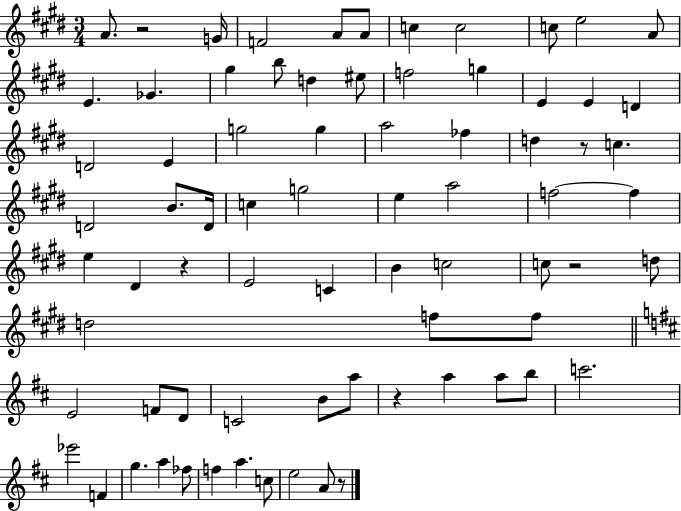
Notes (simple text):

A4/e. R/h G4/s F4/h A4/e A4/e C5/q C5/h C5/e E5/h A4/e E4/q. Gb4/q. G#5/q B5/e D5/q E#5/e F5/h G5/q E4/q E4/q D4/q D4/h E4/q G5/h G5/q A5/h Fb5/q D5/q R/e C5/q. D4/h B4/e. D4/s C5/q G5/h E5/q A5/h F5/h F5/q E5/q D#4/q R/q E4/h C4/q B4/q C5/h C5/e R/h D5/e D5/h F5/e F5/e E4/h F4/e D4/e C4/h B4/e A5/e R/q A5/q A5/e B5/e C6/h. Eb6/h F4/q G5/q. A5/q Fb5/e F5/q A5/q. C5/e E5/h A4/e R/e